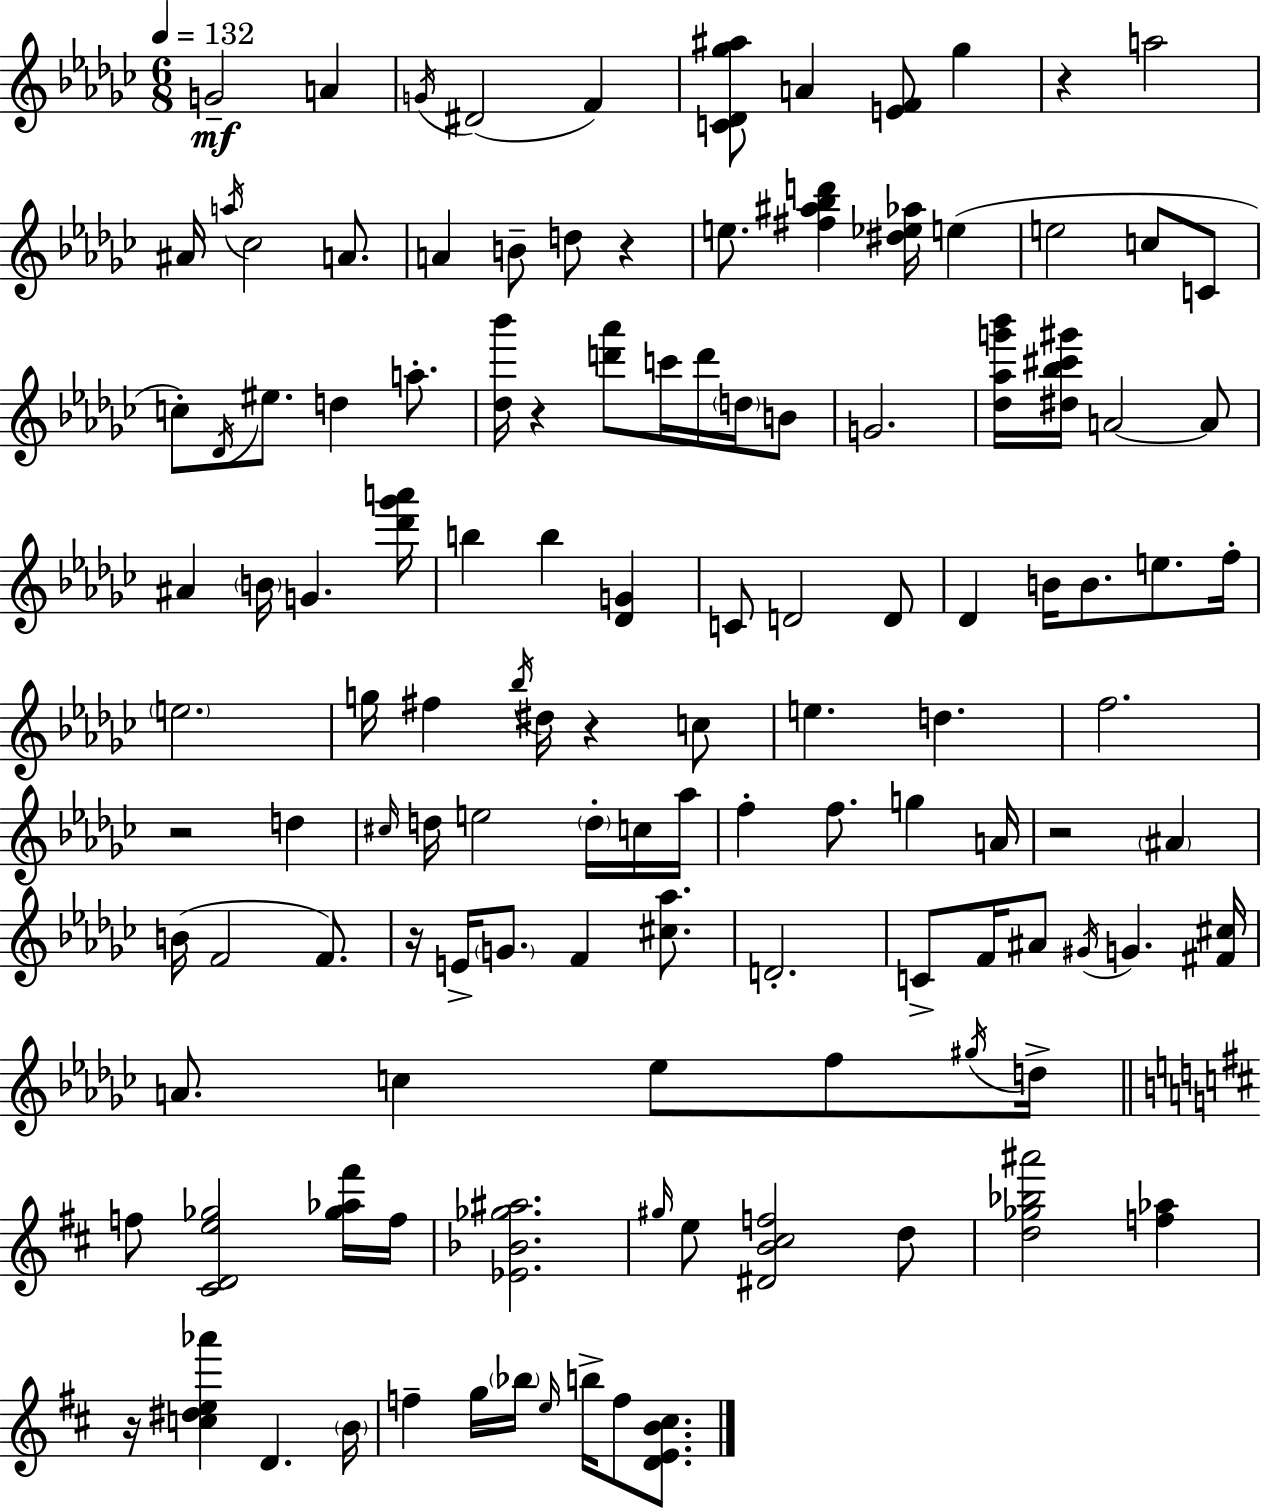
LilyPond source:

{
  \clef treble
  \numericTimeSignature
  \time 6/8
  \key ees \minor
  \tempo 4 = 132
  g'2--\mf a'4 | \acciaccatura { g'16 }( dis'2 f'4) | <c' des' ges'' ais''>8 a'4 <e' f'>8 ges''4 | r4 a''2 | \break ais'16 \acciaccatura { a''16 } ces''2 a'8. | a'4 b'8-- d''8 r4 | e''8. <fis'' ais'' bes'' d'''>4 <dis'' ees'' aes''>16 e''4( | e''2 c''8 c'8 | \break c''8-.) \acciaccatura { des'16 } eis''8. d''4 a''8.-. | <des'' bes'''>16 r4 <d''' aes'''>8 c'''16 d'''16 \parenthesize d''16 b'8 | g'2. | <des'' aes'' g''' bes'''>16 <dis'' bes'' cis''' gis'''>16 a'2~ a'8 | \break ais'4 \parenthesize b'16 g'4. <des''' ges''' a'''>16 | b''4 b''4 <des' g'>4 | c'8 d'2 d'8 | des'4 b'16 b'8. e''8. f''16-. | \break \parenthesize e''2. | g''16 fis''4 \acciaccatura { bes''16 } dis''16 r4 c''8 | e''4. d''4. | f''2. | \break r2 d''4 | \grace { cis''16 } d''16 e''2 \parenthesize d''16-. c''16 aes''16 | f''4-. f''8. g''4 a'16 | r2 \parenthesize ais'4 | \break b'16( f'2 f'8.) | r16 e'16-> \parenthesize g'8. f'4 <cis'' aes''>8. | d'2.-. | c'8-> f'16 ais'8 \acciaccatura { gis'16 } g'4. <fis' cis''>16 | \break a'8. c''4 ees''8 f''8 \acciaccatura { gis''16 } d''16-> | \bar "||" \break \key b \minor f''8 <cis' d' e'' ges''>2 <ges'' aes'' fis'''>16 f''16 | <ees' bes' ges'' ais''>2. | \grace { gis''16 } e''8 <dis' b' cis'' f''>2 d''8 | <d'' ges'' bes'' ais'''>2 <f'' aes''>4 | \break r16 <c'' dis'' e'' aes'''>4 d'4. \parenthesize b'16 | f''4-- g''16 \parenthesize bes''16 \grace { e''16 } b''16-> f''8 <d' e' b' cis''>8. | \bar "|."
}